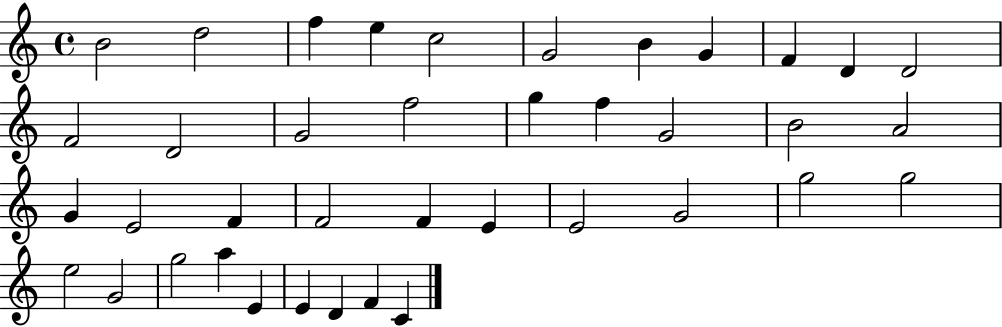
{
  \clef treble
  \time 4/4
  \defaultTimeSignature
  \key c \major
  b'2 d''2 | f''4 e''4 c''2 | g'2 b'4 g'4 | f'4 d'4 d'2 | \break f'2 d'2 | g'2 f''2 | g''4 f''4 g'2 | b'2 a'2 | \break g'4 e'2 f'4 | f'2 f'4 e'4 | e'2 g'2 | g''2 g''2 | \break e''2 g'2 | g''2 a''4 e'4 | e'4 d'4 f'4 c'4 | \bar "|."
}